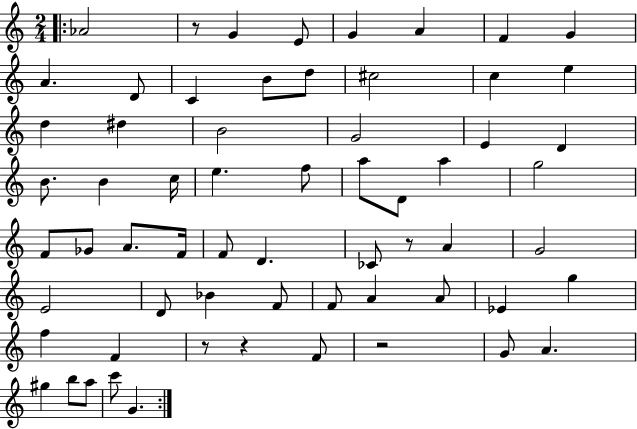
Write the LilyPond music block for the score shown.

{
  \clef treble
  \numericTimeSignature
  \time 2/4
  \key c \major
  \repeat volta 2 { \bar ".|:" aes'2 | r8 g'4 e'8 | g'4 a'4 | f'4 g'4 | \break a'4. d'8 | c'4 b'8 d''8 | cis''2 | c''4 e''4 | \break d''4 dis''4 | b'2 | g'2 | e'4 d'4 | \break b'8. b'4 c''16 | e''4. f''8 | a''8 d'8 a''4 | g''2 | \break f'8 ges'8 a'8. f'16 | f'8 d'4. | ces'8 r8 a'4 | g'2 | \break e'2 | d'8 bes'4 f'8 | f'8 a'4 a'8 | ees'4 g''4 | \break f''4 f'4 | r8 r4 f'8 | r2 | g'8 a'4. | \break gis''4 b''8 a''8 | c'''8 g'4. | }
}